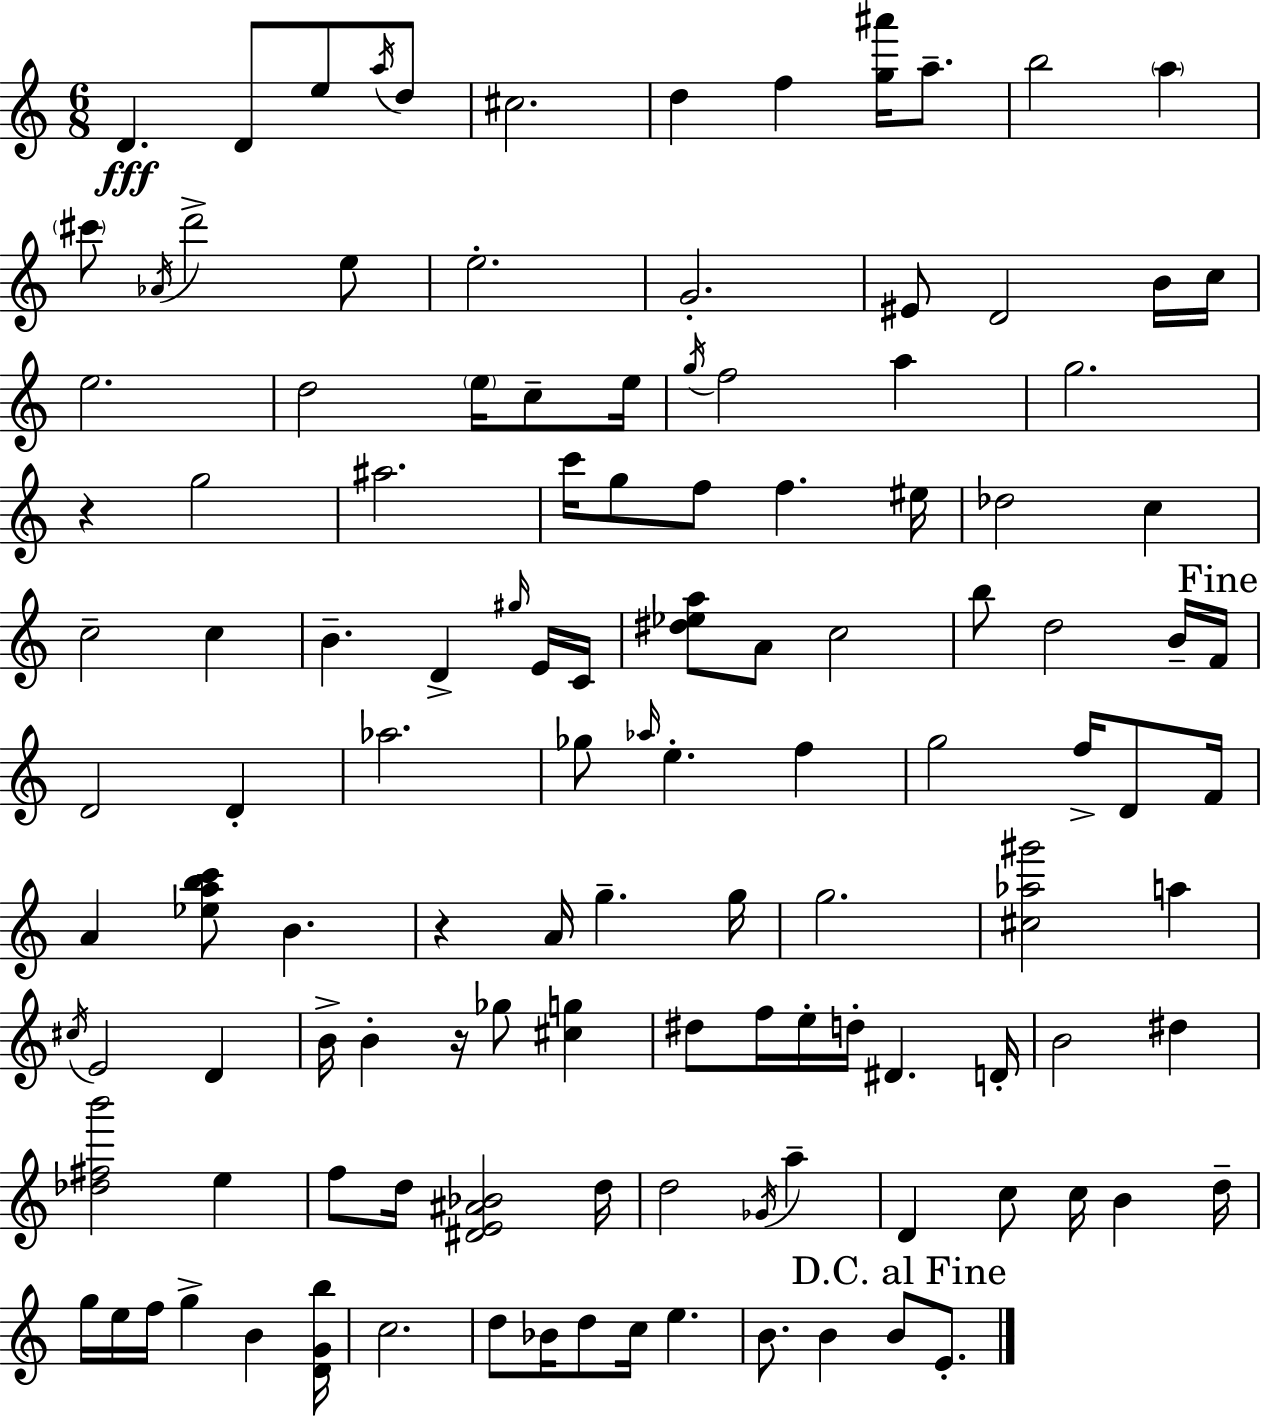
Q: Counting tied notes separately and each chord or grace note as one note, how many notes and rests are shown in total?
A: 122